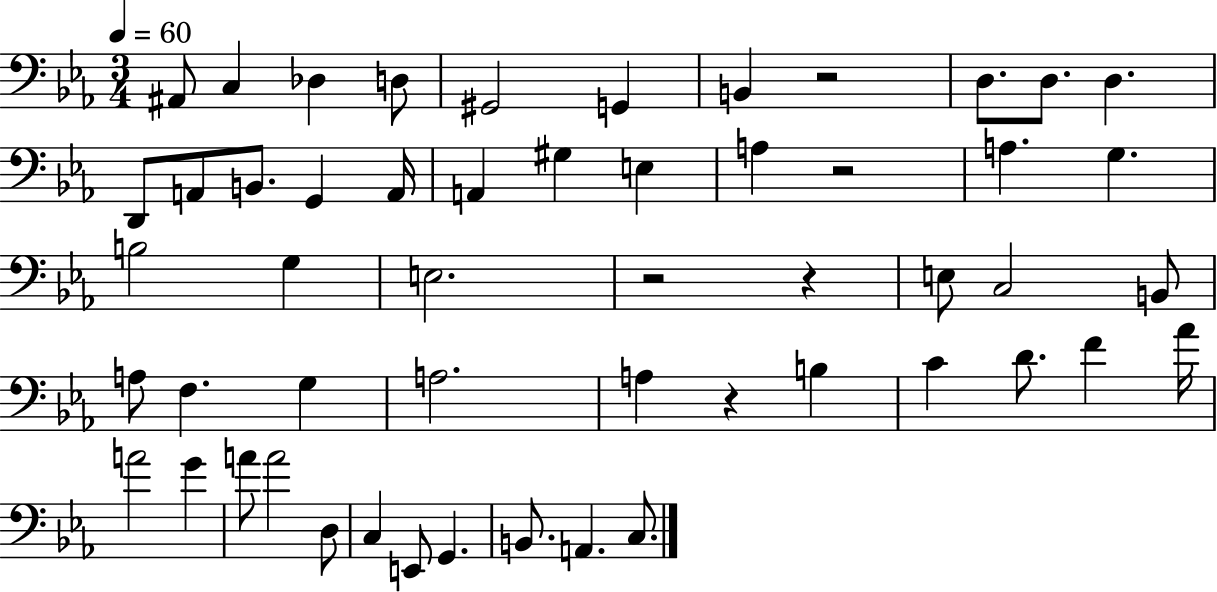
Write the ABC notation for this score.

X:1
T:
M:3/4
L:1/8
Q:1/4=60
K:Eb clef=bass
^A,, C,2 _D,2 =D, | ^G,,4 =G,,2 | =B,,2 z4 | D,3/2 D,3/2 D,3 |
D,, =A,, =B,,3/2 G,,2 =A,,/2 | =A,,2 ^G,2 =E,2 | =A,2 z4 | =A,3 G,3 |
=B,4 G,2 | =E,6 | z4 z2 | =E, C,4 =B,, |
=A, F,3 G,2 | =A,6 | =A,2 z2 =B,2 | C2 D3/2 F2 A/2 |
=A4 G2 | =A =A4 D, | C,2 =E,, G,,3 | =B,,3/2 =A,,3 C,3/2 |]